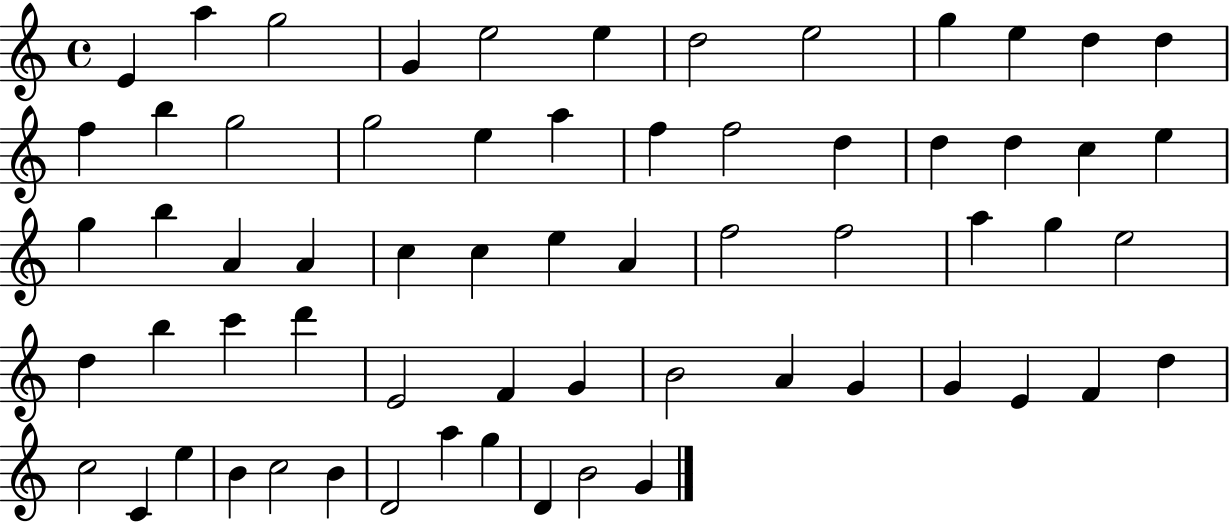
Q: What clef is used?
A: treble